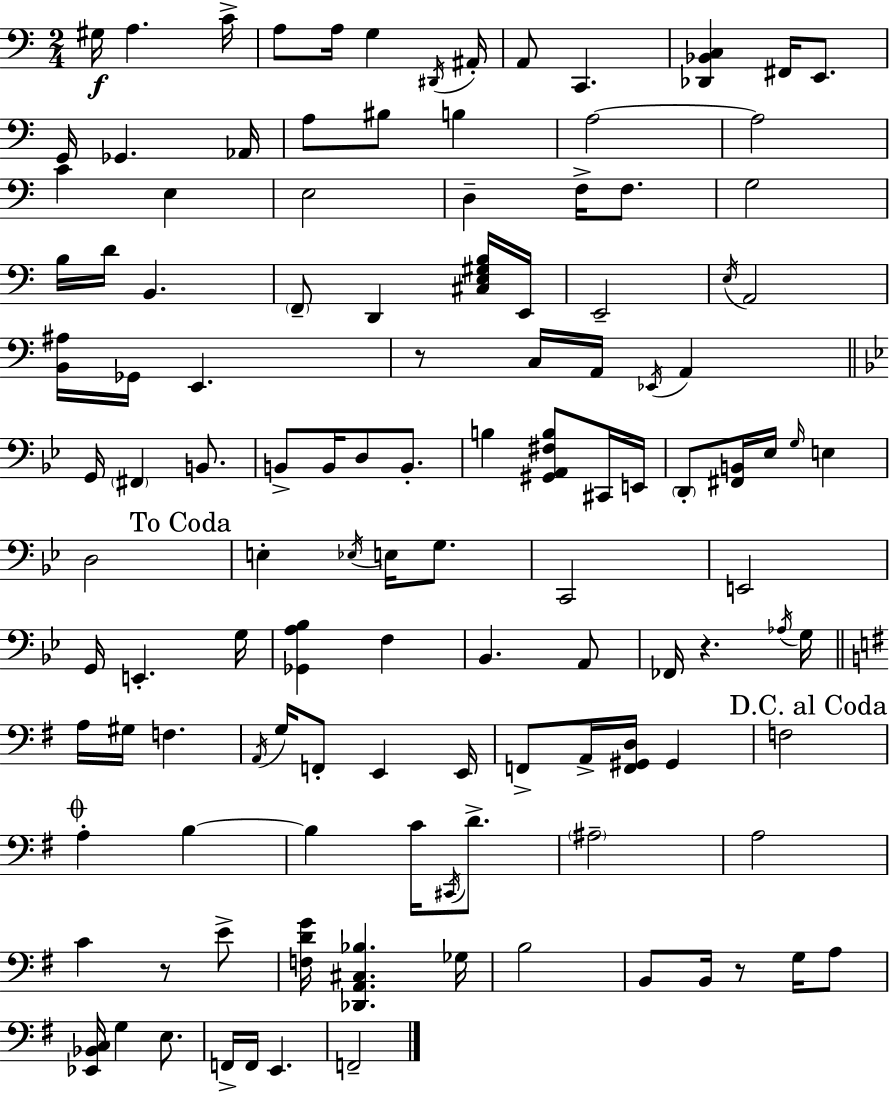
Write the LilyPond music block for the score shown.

{
  \clef bass
  \numericTimeSignature
  \time 2/4
  \key a \minor
  gis16\f a4. c'16-> | a8 a16 g4 \acciaccatura { dis,16 } ais,16-. | a,8 c,4. | <des, bes, c>4 fis,16 e,8. | \break g,16 ges,4. aes,16 | a8 bis8 b4 | a2~ | a2 | \break c'4 e4 | e2 | d4-- f16-> f8. | g2 | \break b16 d'16 b,4. | \parenthesize f,8-- d,4 <cis e gis b>16 e,16 | e,2-- | \acciaccatura { e16 } a,2 | \break <b, ais>16 ges,16 e,4. | r8 c16 a,16 \acciaccatura { ees,16 } a,4 | \bar "||" \break \key bes \major g,16 \parenthesize fis,4 b,8. | b,8-> b,16 d8 b,8.-. | b4 <gis, a, fis b>8 cis,16 e,16 | \parenthesize d,8-. <fis, b,>16 ees16 \grace { g16 } e4 | \break d2 | \once \override Score.RehearsalMark.break-visibility = #begin-of-line-invisible \once \override Score.RehearsalMark.self-alignment-X = #RIGHT \mark "To Coda" e4-. \acciaccatura { ees16 } e16 g8. | c,2 | e,2 | \break g,16 e,4.-. g16 | <ges, a bes>4 f4 | bes,4. a,8 | fes,16 r4. \acciaccatura { aes16 } g16 | \break \bar "||" \break \key e \minor a16 gis16 f4. | \acciaccatura { a,16 } g16 f,8-. e,4 e,16 | f,8-> a,16-> <f, gis, d>16 gis,4 | f2 | \break \once \override Score.RehearsalMark.break-visibility = #begin-of-line-invisible \once \override Score.RehearsalMark.self-alignment-X = #RIGHT \mark "D.C. al Coda" <>^\markup { \musicglyph "scripts.coda" } a4-. b4~ | b4 c'16 \acciaccatura { cis,16 } d'8.-> | \parenthesize ais2-- | a2 | \break c'4 r8 e'8-> | <f d' g'>16 <des, a, cis bes>4. ges16 | b2 | b,8 b,16 r8 g16 a8 | \break <ees, bes, c>16 g4 e8. | f,16-> f,16 e,4. | f,2-- | \bar "|."
}